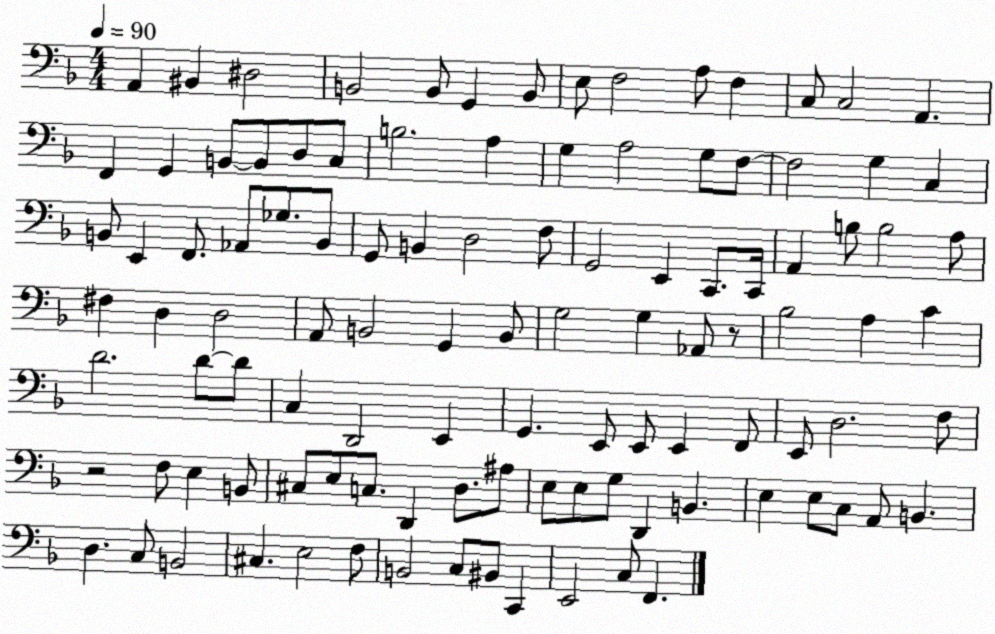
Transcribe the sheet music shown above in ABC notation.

X:1
T:
M:4/4
L:1/8
Q:1/4=90
K:F clef=bass
A,,2 ^B,,2 ^D,4 | =B,,4 =B,, G,,2 =B,, | E, F,4 A, F,2 | C, C,4 A,,3 |
F,,2 G,,2 =B,,- =B,, D, C, | =B,6 A,2 | G,2 A,4 G, F,- | F,4 G,2 C,2 |
=B,, E,,2 F,,3/2 _A,, _G,3/2 =B,, | G,, =B,,2 D,4 F, | G,,4 E,,2 C,,3/2 C,,/2 | A,,2 =B, =B,4 A, |
^F,2 D,2 D,4 | A,, =B,,4 G,,2 =B,, | G,4 G,2 _A,, z | B,4 A,2 C2 |
D6 D- D | C,2 D,,4 E,,2 | G,,3 E,, E,, E,,2 F,, | E,, D,6 F, |
z4 F, E,2 =B,, | ^C, E, =C,3/2 D,,2 D,3/2 ^A, | E, E, G, D,,2 =B,,3 | E,2 E, C, A,, =B,,3 |
D,3 C, =B,,4 | ^C,3 E,4 F, | =B,,4 C, ^B,, C,,2 | E,,4 C, F,,3 |]